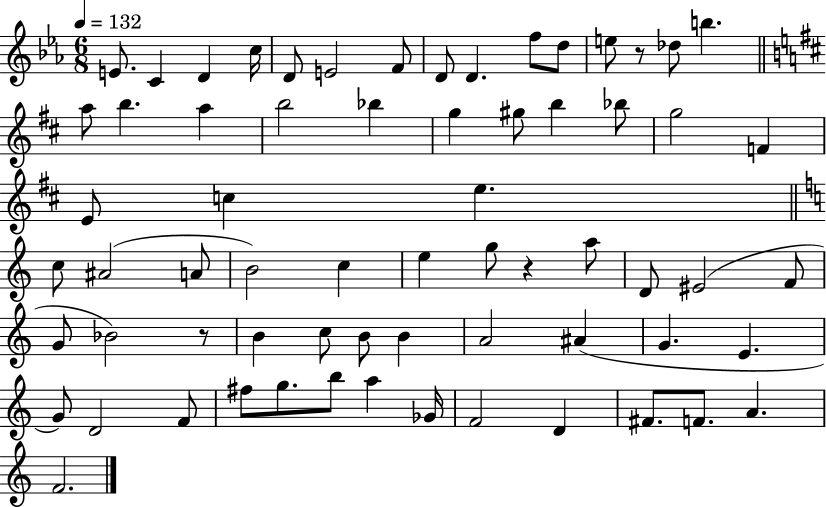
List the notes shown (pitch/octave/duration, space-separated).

E4/e. C4/q D4/q C5/s D4/e E4/h F4/e D4/e D4/q. F5/e D5/e E5/e R/e Db5/e B5/q. A5/e B5/q. A5/q B5/h Bb5/q G5/q G#5/e B5/q Bb5/e G5/h F4/q E4/e C5/q E5/q. C5/e A#4/h A4/e B4/h C5/q E5/q G5/e R/q A5/e D4/e E#4/h F4/e G4/e Bb4/h R/e B4/q C5/e B4/e B4/q A4/h A#4/q G4/q. E4/q. G4/e D4/h F4/e F#5/e G5/e. B5/e A5/q Gb4/s F4/h D4/q F#4/e. F4/e. A4/q. F4/h.